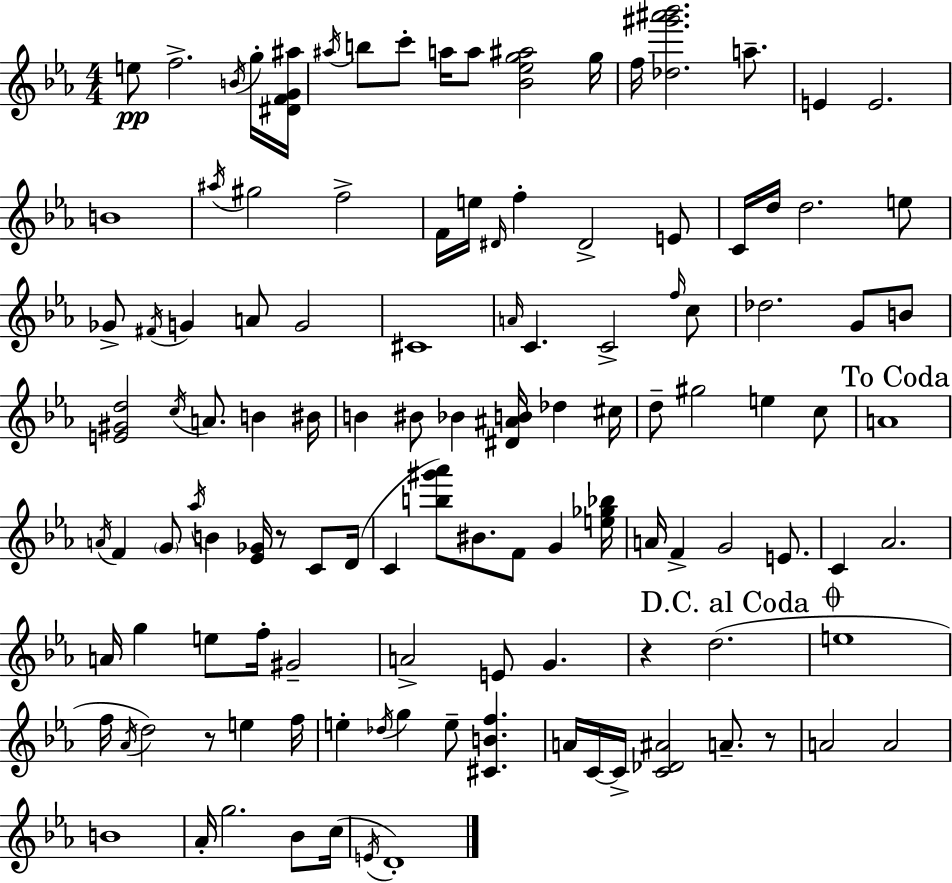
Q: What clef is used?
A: treble